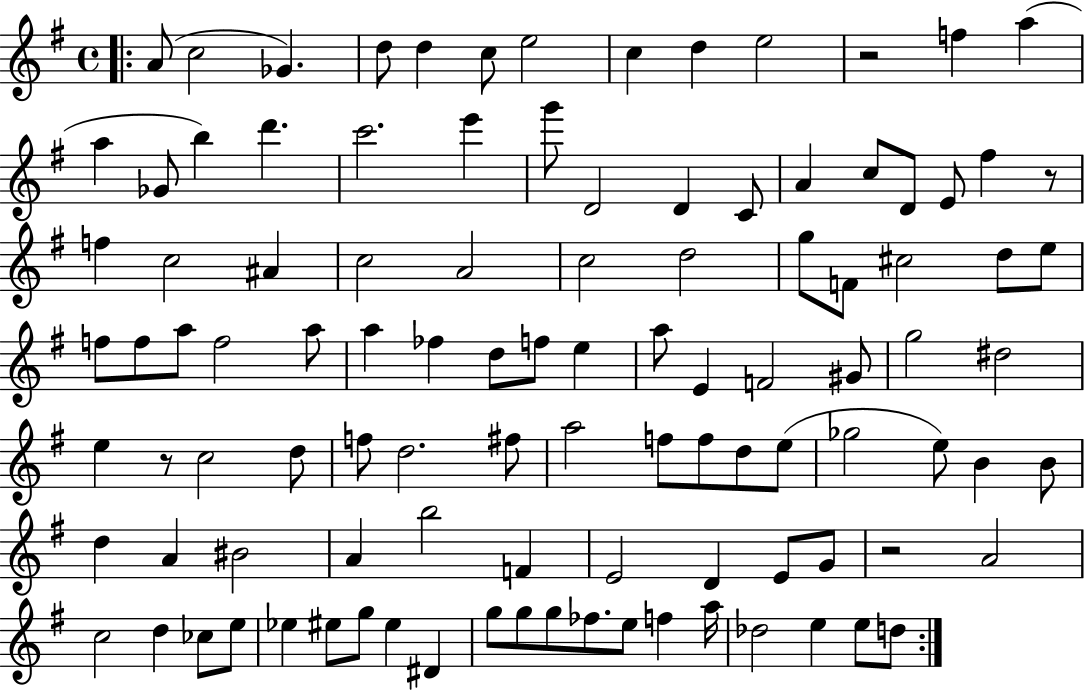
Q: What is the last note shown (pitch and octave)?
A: D5